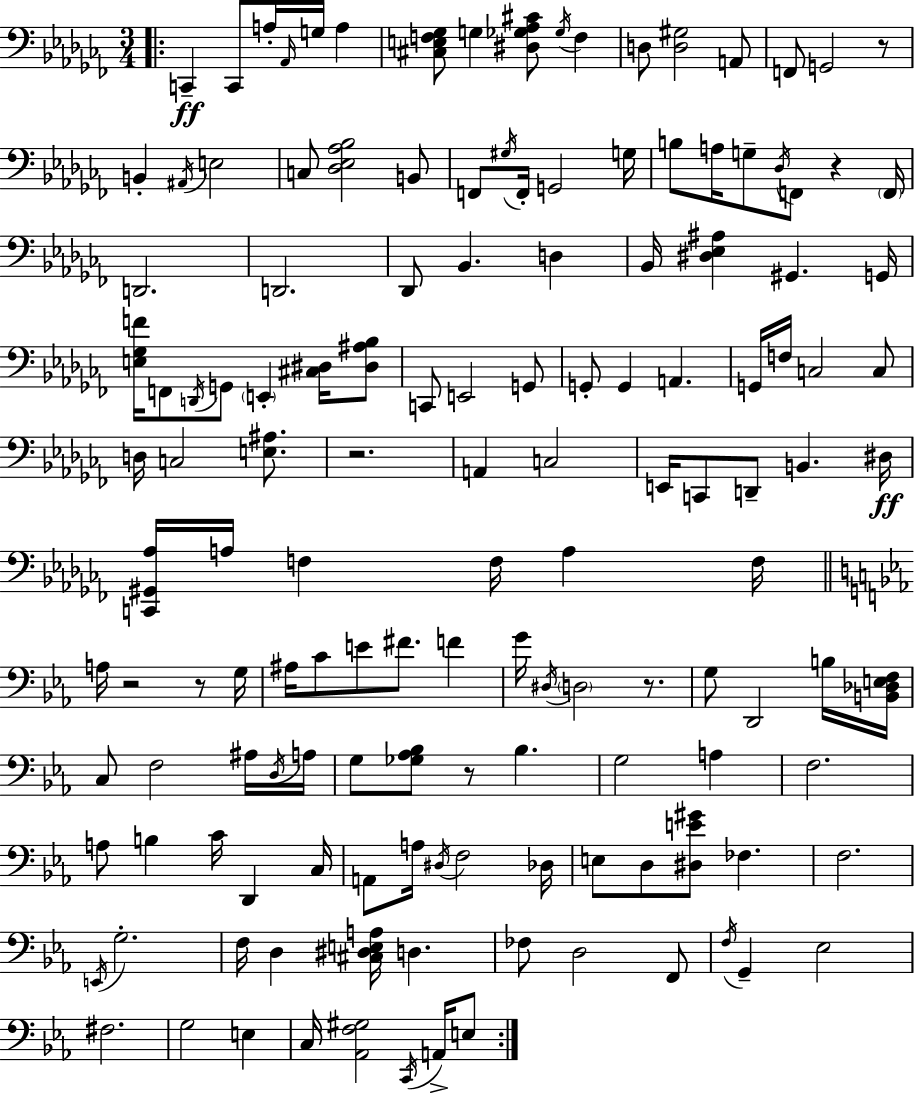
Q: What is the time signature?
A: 3/4